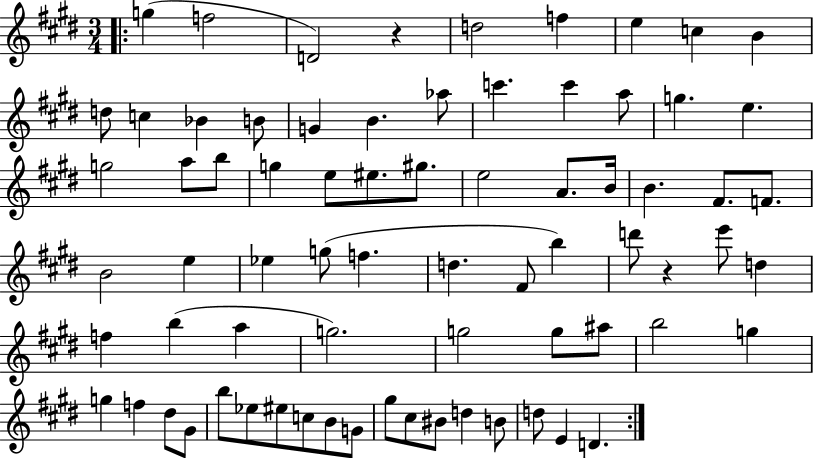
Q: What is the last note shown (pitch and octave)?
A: D4